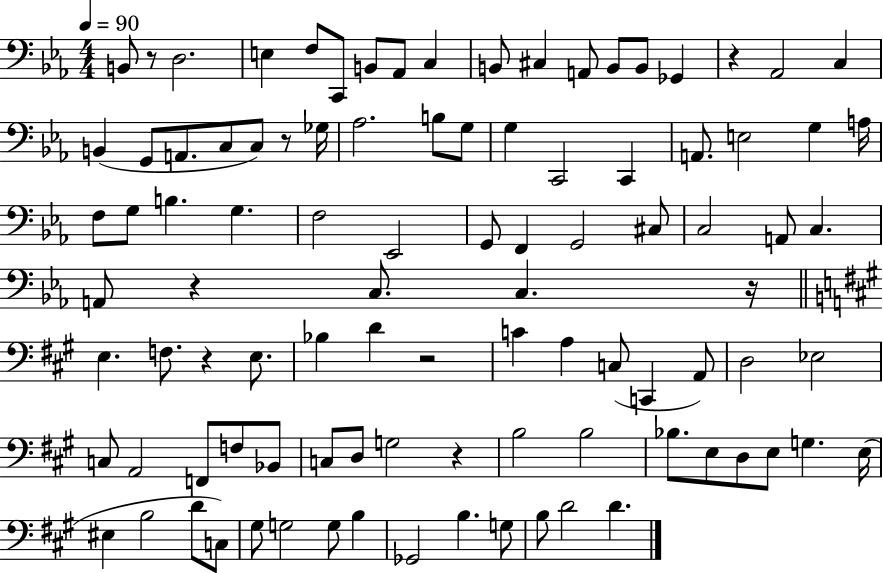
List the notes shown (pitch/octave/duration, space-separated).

B2/e R/e D3/h. E3/q F3/e C2/e B2/e Ab2/e C3/q B2/e C#3/q A2/e B2/e B2/e Gb2/q R/q Ab2/h C3/q B2/q G2/e A2/e. C3/e C3/e R/e Gb3/s Ab3/h. B3/e G3/e G3/q C2/h C2/q A2/e. E3/h G3/q A3/s F3/e G3/e B3/q. G3/q. F3/h Eb2/h G2/e F2/q G2/h C#3/e C3/h A2/e C3/q. A2/e R/q C3/e. C3/q. R/s E3/q. F3/e. R/q E3/e. Bb3/q D4/q R/h C4/q A3/q C3/e C2/q A2/e D3/h Eb3/h C3/e A2/h F2/e F3/e Bb2/e C3/e D3/e G3/h R/q B3/h B3/h Bb3/e. E3/e D3/e E3/e G3/q. E3/s E#3/q B3/h D4/e C3/e G#3/e G3/h G3/e B3/q Gb2/h B3/q. G3/e B3/e D4/h D4/q.